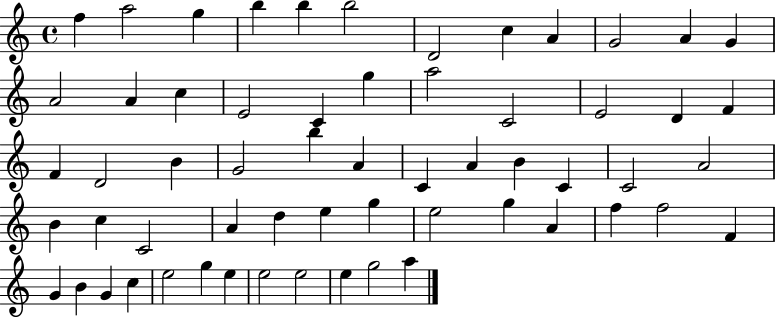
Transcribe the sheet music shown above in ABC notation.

X:1
T:
M:C
L:1/8
K:C
f2 a4 g2 | b2 b2 b4 | D4 c2 A2 | G4 A2 G2 |
A4 A2 c2 | E4 C2 g2 | a4 C4 | E4 D2 F2 |
F2 D4 B2 | G4 b2 A2 | C2 A2 B2 C2 | C4 A4 |
B2 c2 C4 | A2 d2 e2 g2 | e4 g2 A2 | f2 f4 F2 |
G2 B2 G2 c2 | e4 g2 e2 | e4 e4 | e2 g4 a2 |]